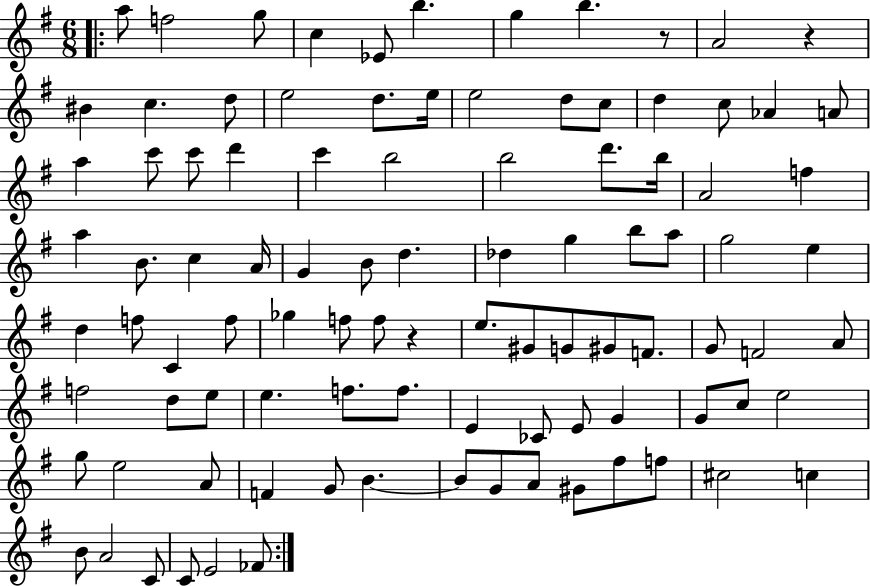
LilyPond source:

{
  \clef treble
  \numericTimeSignature
  \time 6/8
  \key g \major
  \repeat volta 2 { \bar ".|:" a''8 f''2 g''8 | c''4 ees'8 b''4. | g''4 b''4. r8 | a'2 r4 | \break bis'4 c''4. d''8 | e''2 d''8. e''16 | e''2 d''8 c''8 | d''4 c''8 aes'4 a'8 | \break a''4 c'''8 c'''8 d'''4 | c'''4 b''2 | b''2 d'''8. b''16 | a'2 f''4 | \break a''4 b'8. c''4 a'16 | g'4 b'8 d''4. | des''4 g''4 b''8 a''8 | g''2 e''4 | \break d''4 f''8 c'4 f''8 | ges''4 f''8 f''8 r4 | e''8. gis'8 g'8 gis'8 f'8. | g'8 f'2 a'8 | \break f''2 d''8 e''8 | e''4. f''8. f''8. | e'4 ces'8 e'8 g'4 | g'8 c''8 e''2 | \break g''8 e''2 a'8 | f'4 g'8 b'4.~ | b'8 g'8 a'8 gis'8 fis''8 f''8 | cis''2 c''4 | \break b'8 a'2 c'8 | c'8 e'2 fes'8 | }
}